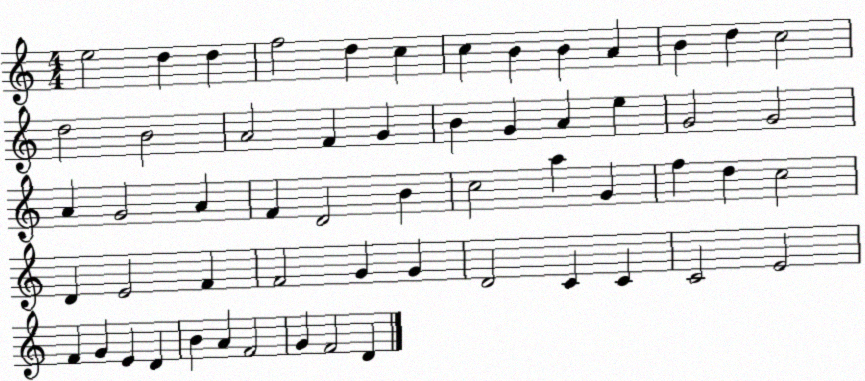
X:1
T:
M:4/4
L:1/8
K:C
e4 d2 d2 | f4 d2 c2 | c2 B2 B2 A2 | B2 d2 c4 |
d4 B4 | A4 F2 G2 | B2 G2 A2 e2 | G4 G4 |
A2 G4 A2 | F2 D4 B2 | c4 a2 G2 | f2 d2 c4 |
D2 E4 F2 | F4 G2 G2 | D4 C2 C2 | C4 E4 |
F2 G2 E2 D2 | B2 A2 F4 | G2 F4 D2 |]